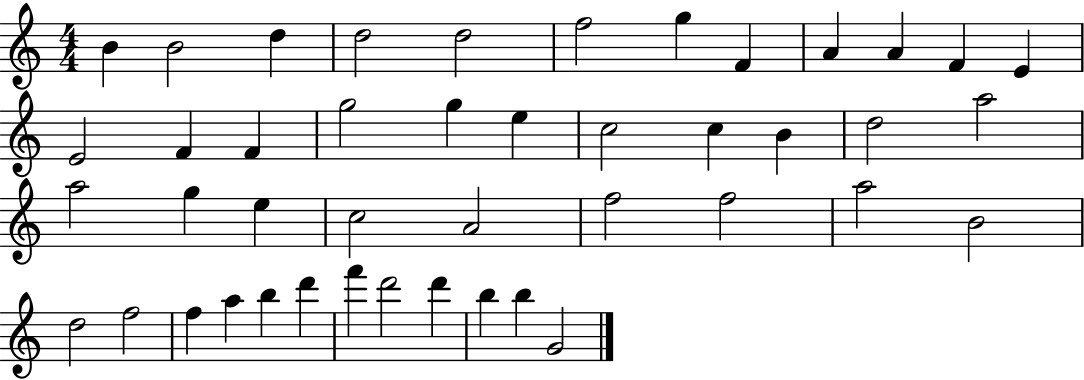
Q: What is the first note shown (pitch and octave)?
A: B4